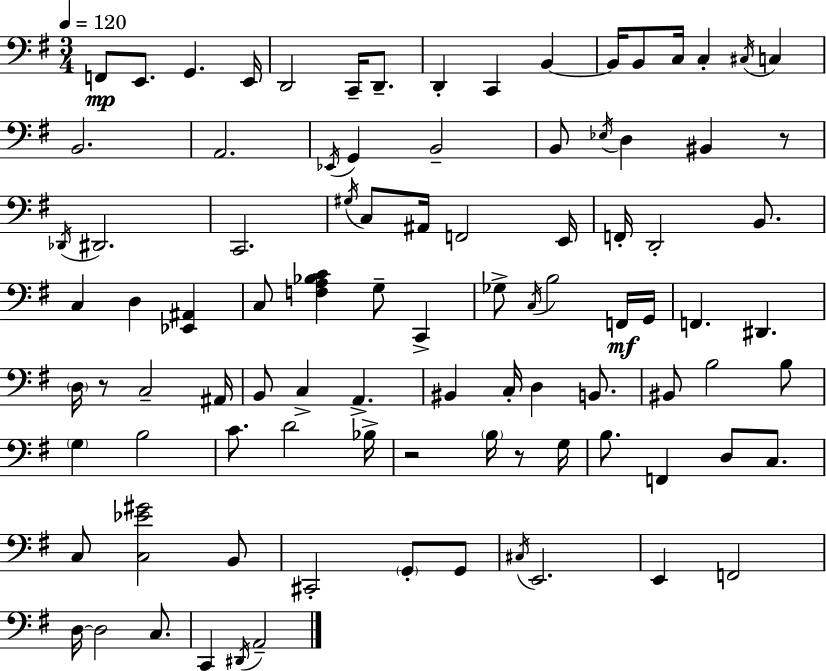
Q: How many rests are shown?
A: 4